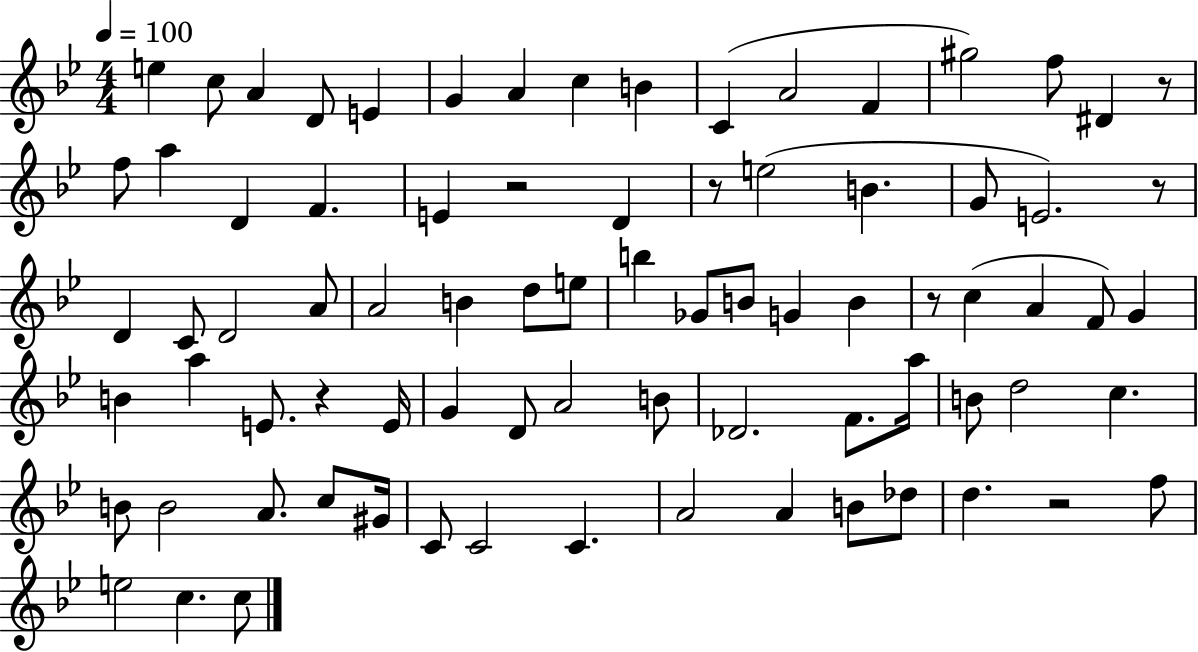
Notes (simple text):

E5/q C5/e A4/q D4/e E4/q G4/q A4/q C5/q B4/q C4/q A4/h F4/q G#5/h F5/e D#4/q R/e F5/e A5/q D4/q F4/q. E4/q R/h D4/q R/e E5/h B4/q. G4/e E4/h. R/e D4/q C4/e D4/h A4/e A4/h B4/q D5/e E5/e B5/q Gb4/e B4/e G4/q B4/q R/e C5/q A4/q F4/e G4/q B4/q A5/q E4/e. R/q E4/s G4/q D4/e A4/h B4/e Db4/h. F4/e. A5/s B4/e D5/h C5/q. B4/e B4/h A4/e. C5/e G#4/s C4/e C4/h C4/q. A4/h A4/q B4/e Db5/e D5/q. R/h F5/e E5/h C5/q. C5/e